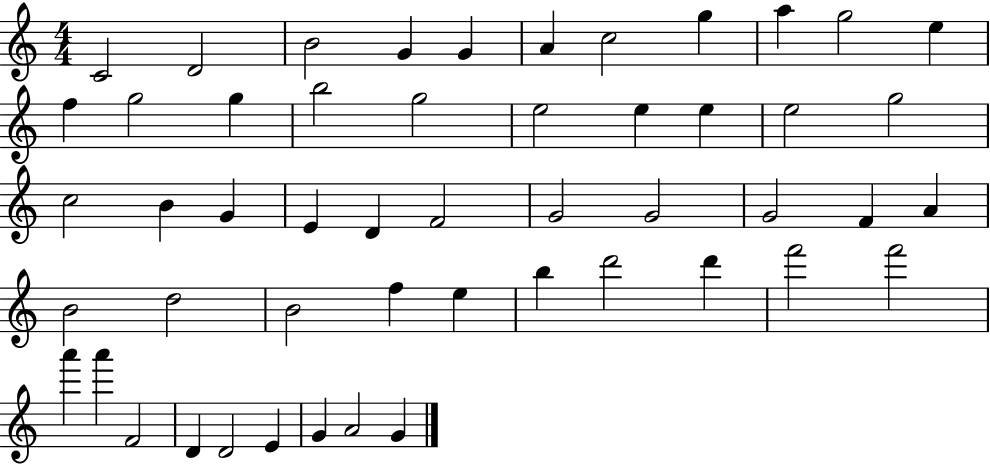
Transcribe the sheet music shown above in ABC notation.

X:1
T:
M:4/4
L:1/8
K:C
C4 D4 | B4 G2 G2 | A2 c4 g2 | a2 g4 e2 |
f2 g4 g2 | b4 g4 | e4 e2 e2 | e4 g4 |
c4 B2 G2 | E2 D2 F4 | G4 G4 | G4 F2 A2 |
B4 d4 | B4 f2 e2 | b2 d'4 d'2 | f'4 f'4 |
a'2 a'2 F4 | D2 D4 E2 | G2 A4 G2 |]